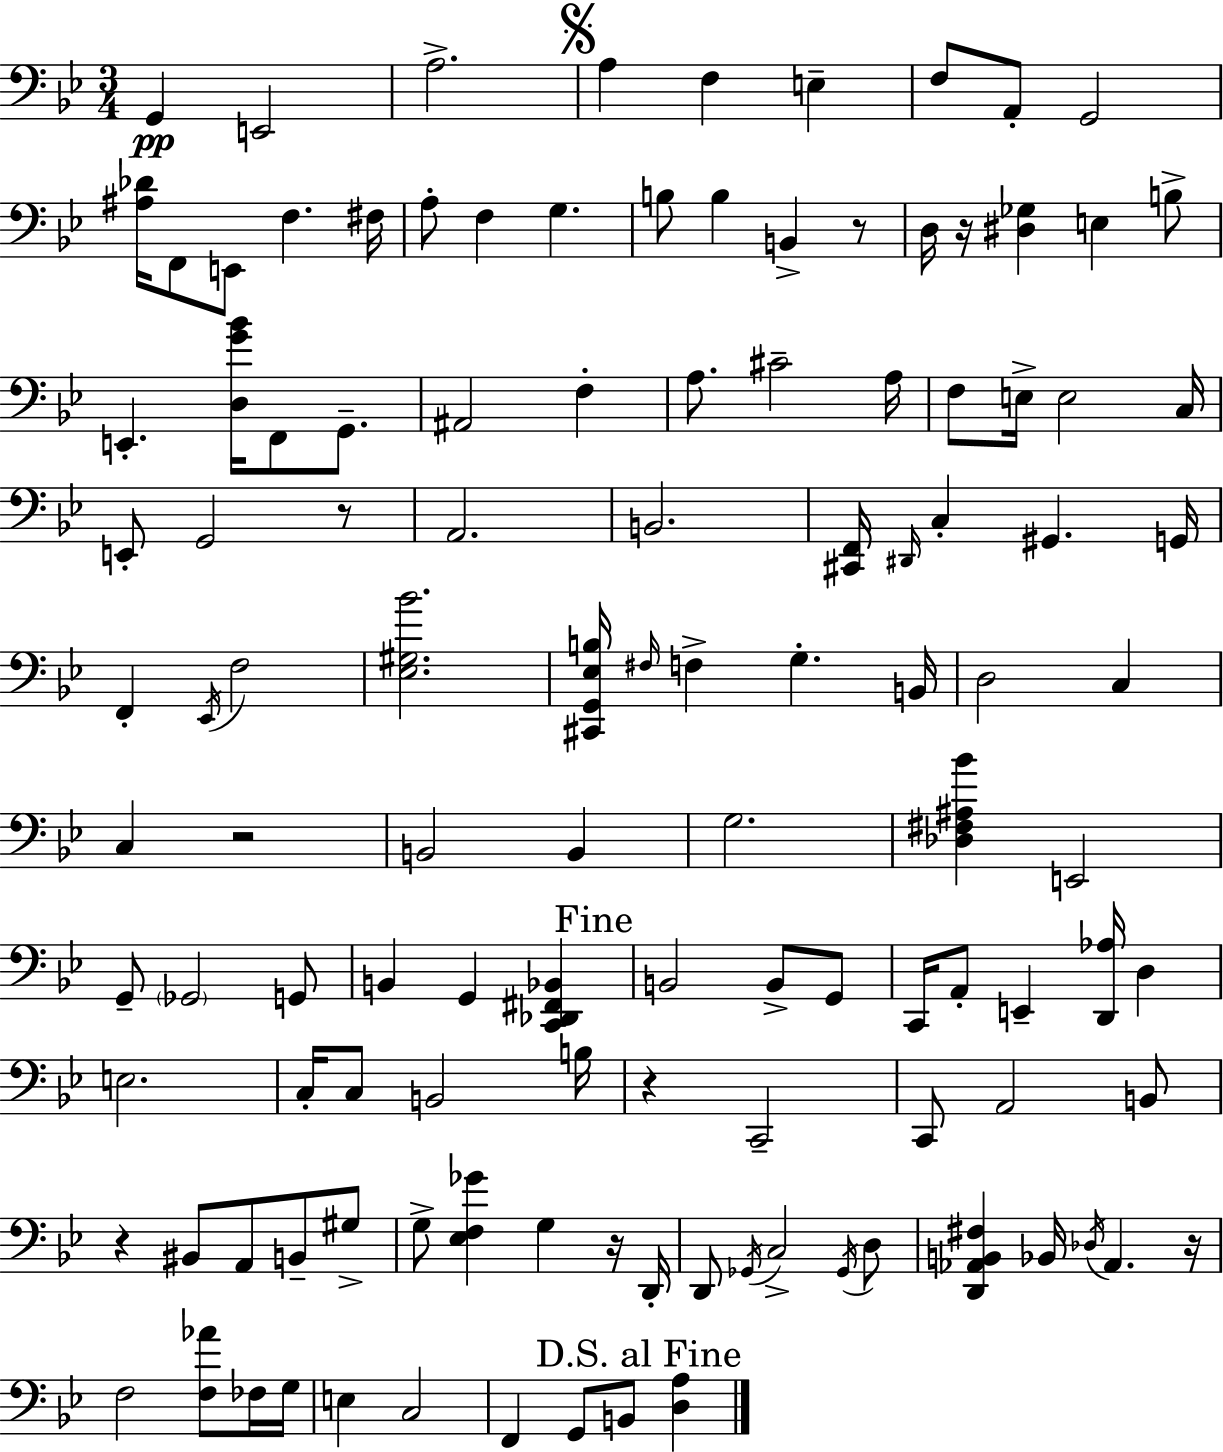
G2/q E2/h A3/h. A3/q F3/q E3/q F3/e A2/e G2/h [A#3,Db4]/s F2/e E2/e F3/q. F#3/s A3/e F3/q G3/q. B3/e B3/q B2/q R/e D3/s R/s [D#3,Gb3]/q E3/q B3/e E2/q. [D3,G4,Bb4]/s F2/e G2/e. A#2/h F3/q A3/e. C#4/h A3/s F3/e E3/s E3/h C3/s E2/e G2/h R/e A2/h. B2/h. [C#2,F2]/s {D#2/s} C3/q G#2/q. G2/s F2/q {Eb2/s} F3/h [Eb3,G#3,Bb4]/h. [C#2,G2,Eb3,B3]/s {F#3/s} F3/q G3/q. B2/s D3/h C3/q C3/q R/h B2/h B2/q G3/h. [Db3,F#3,A#3,Bb4]/q E2/h G2/e Gb2/h G2/e B2/q G2/q [C2,Db2,F#2,Bb2]/q B2/h B2/e G2/e C2/s A2/e E2/q [D2,Ab3]/s D3/q E3/h. C3/s C3/e B2/h B3/s R/q C2/h C2/e A2/h B2/e R/q B#2/e A2/e B2/e G#3/e G3/e [Eb3,F3,Gb4]/q G3/q R/s D2/s D2/e {Gb2/s} C3/h {Gb2/s} D3/e [D2,Ab2,B2,F#3]/q Bb2/s {Db3/s} Ab2/q. R/s F3/h [F3,Ab4]/e Fb3/s G3/s E3/q C3/h F2/q G2/e B2/e [D3,A3]/q